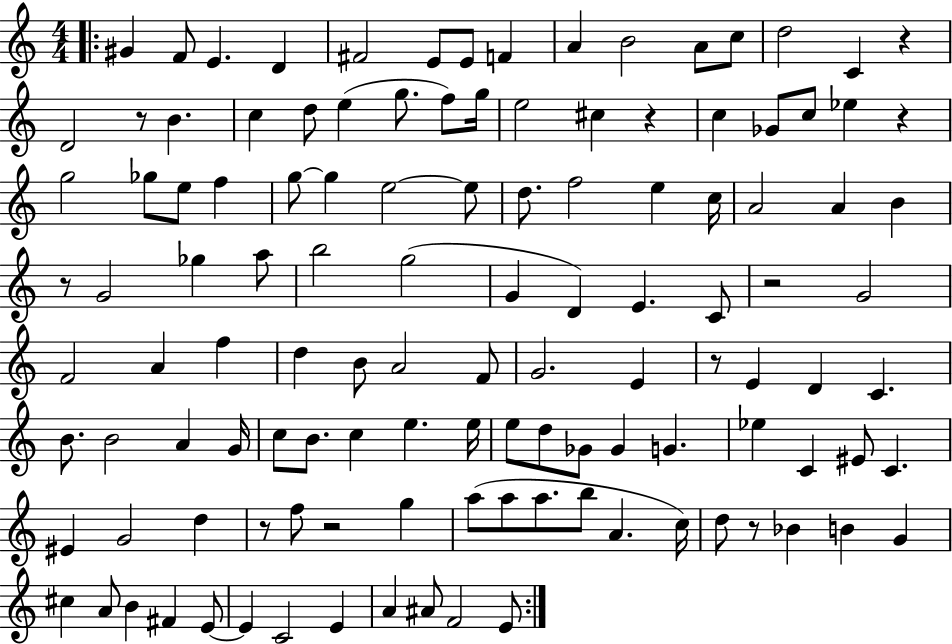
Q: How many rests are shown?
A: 10